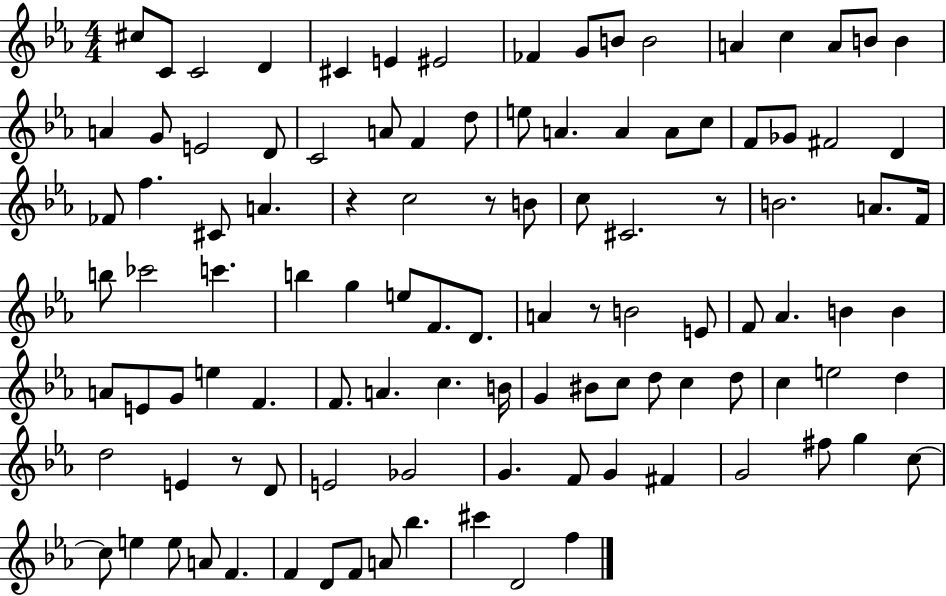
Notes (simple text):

C#5/e C4/e C4/h D4/q C#4/q E4/q E#4/h Fb4/q G4/e B4/e B4/h A4/q C5/q A4/e B4/e B4/q A4/q G4/e E4/h D4/e C4/h A4/e F4/q D5/e E5/e A4/q. A4/q A4/e C5/e F4/e Gb4/e F#4/h D4/q Fb4/e F5/q. C#4/e A4/q. R/q C5/h R/e B4/e C5/e C#4/h. R/e B4/h. A4/e. F4/s B5/e Cb6/h C6/q. B5/q G5/q E5/e F4/e. D4/e. A4/q R/e B4/h E4/e F4/e Ab4/q. B4/q B4/q A4/e E4/e G4/e E5/q F4/q. F4/e. A4/q. C5/q. B4/s G4/q B#4/e C5/e D5/e C5/q D5/e C5/q E5/h D5/q D5/h E4/q R/e D4/e E4/h Gb4/h G4/q. F4/e G4/q F#4/q G4/h F#5/e G5/q C5/e C5/e E5/q E5/e A4/e F4/q. F4/q D4/e F4/e A4/e Bb5/q. C#6/q D4/h F5/q